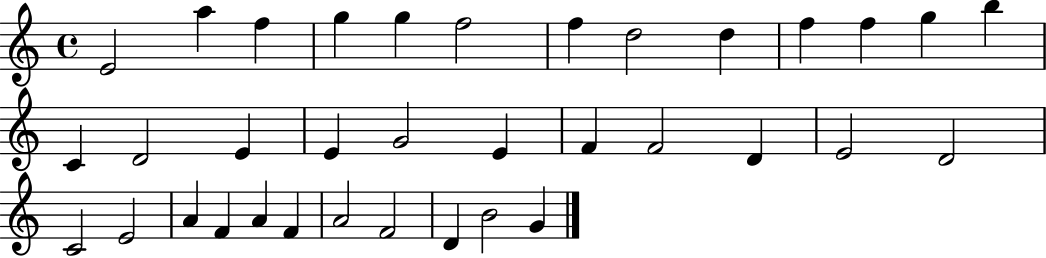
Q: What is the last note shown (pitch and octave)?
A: G4